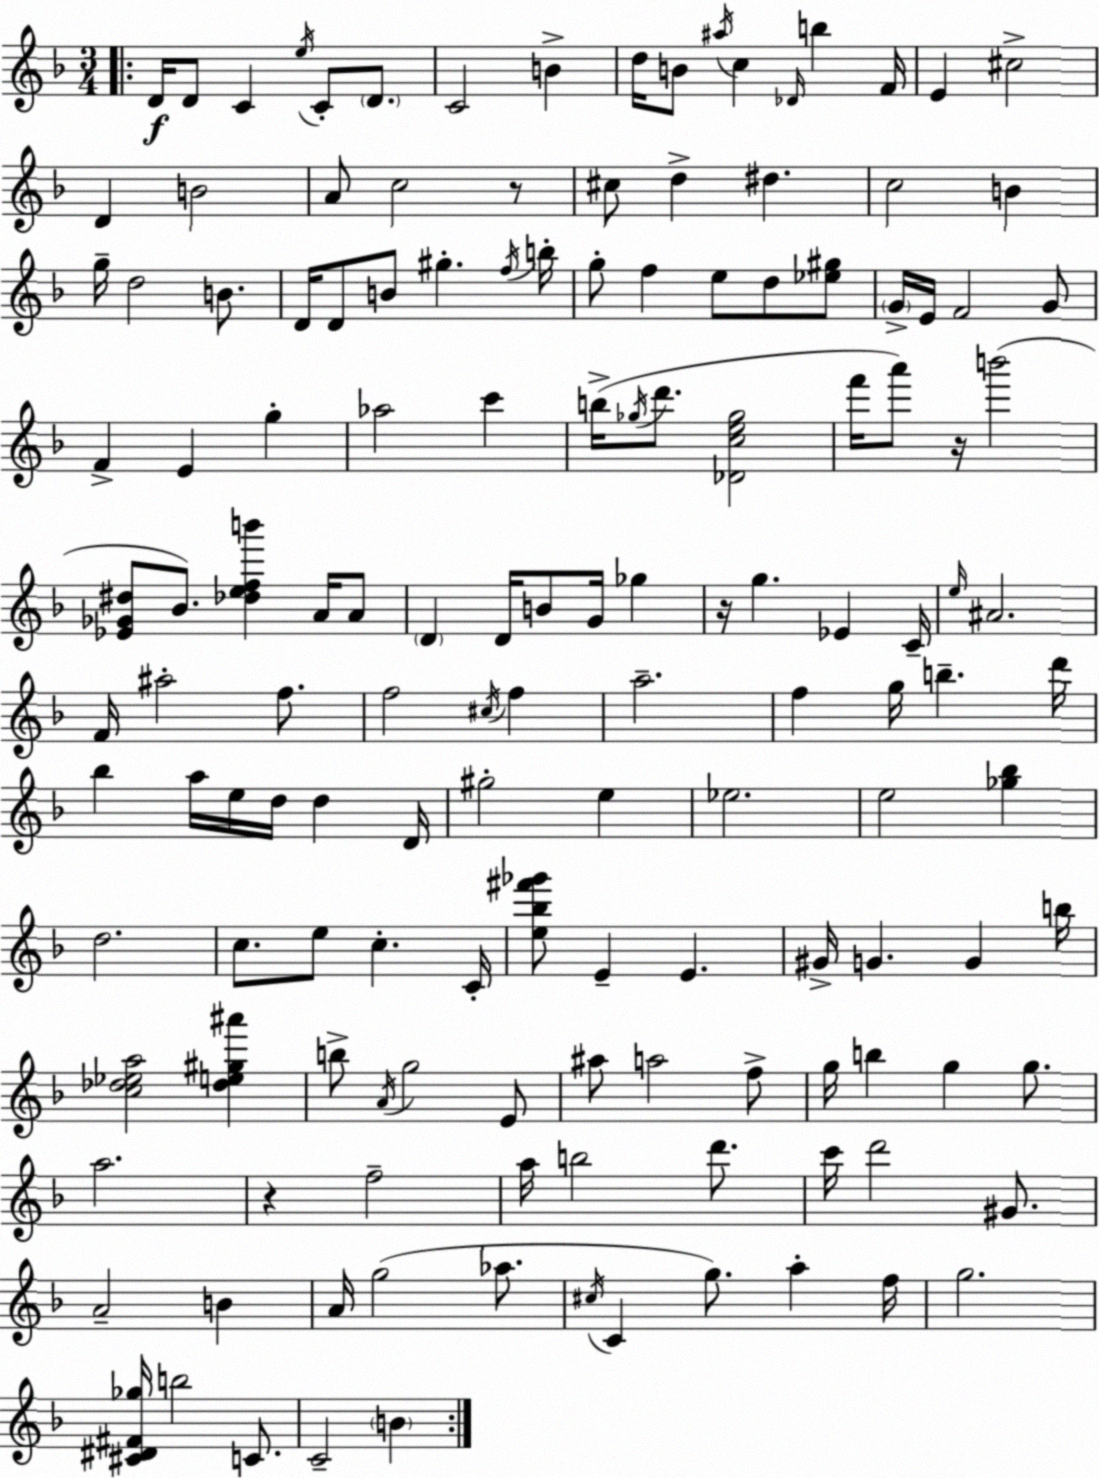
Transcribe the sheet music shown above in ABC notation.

X:1
T:
M:3/4
L:1/8
K:Dm
|: !f!D/2 D C2 {/e/2} .C D3/2 | C4 !accent!=B2 | d/2 =B {/^a/2} c2 {_D/2} =b2 F/2 | E2 !accent!^c4 |
D2 =B4 | A c4 z | ^c !accent!d2 ^d3 | c4 =B2 |
!tenuto!g/2 d4 =B3/2 | D/2 D =B .^g3 {/f/2} .=b/2 | .g f2 e d [_e^g] | !accent!G/2 E/2 F4 G |
!accent!F2 E2 .g2 | _a4 c'2 | (!accent!=b/2 {/_g/2} d'3/2 [_Dce_g]4 | f'/2 a') z/2 (=b'4 |
[_E_G^d] B3/2) [_d=ef=b']2 A/2 A | D2 D/2 =B G/2 _g2 | z/2 g3 _E2 !tenuto!C/2 | {e/2} ^A6 |
F/2 .^a4 f3/2 | f4 {/^c/2} f2 | !tenuto!a6 | f2 g/2 !tenuto!=b3 d'/2 |
b2 a/2 e/2 d/2 d2 D/2 | .^g4 e2 | _e6 | e4 [_gb]2 |
d6 | c3/2 e .c3 .C/2 | [eb^f'_g'] !tenuto!E2 E3 | !accent!^G/2 =G3 =G2 =b/2 |
[c_d_ea]4 [_d=e^g^a']2 | !accent!=b {/A/2} g4 E | ^a =a4 !accent!f | g/2 =b2 g2 g3/2 |
a6 | z2 !tenuto!f4 | a/2 =b4 d'3/2 | c'/2 d'4 ^G3/2 |
!tenuto!A4 =B2 | A/2 (g4 _a3/2 | {/^c/2} =C2 g3/2) .a2 f/2 | g6 |
[^C^D^F_g]/2 =b4 =C3/2 | !tenuto!C4 =B2 :|